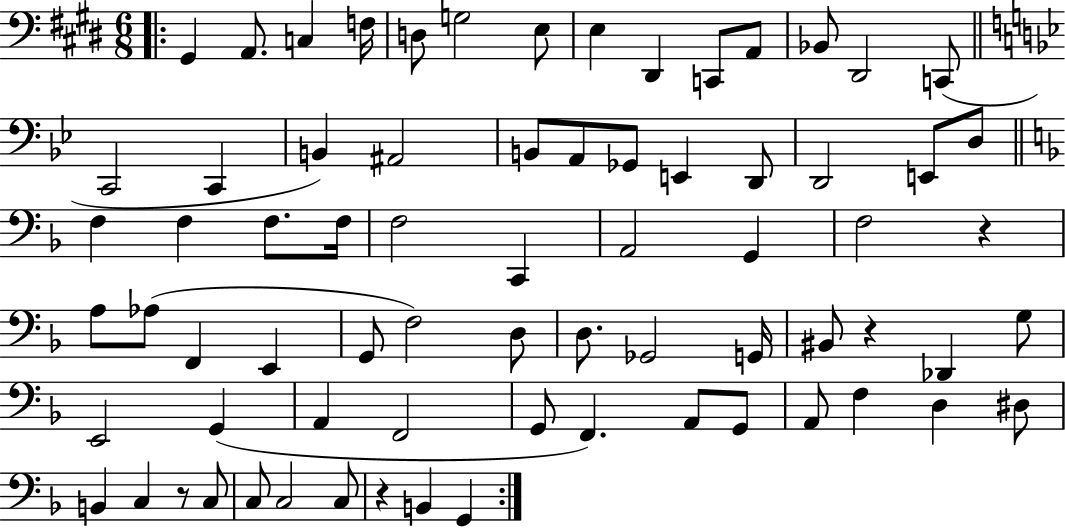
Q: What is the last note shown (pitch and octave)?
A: G2